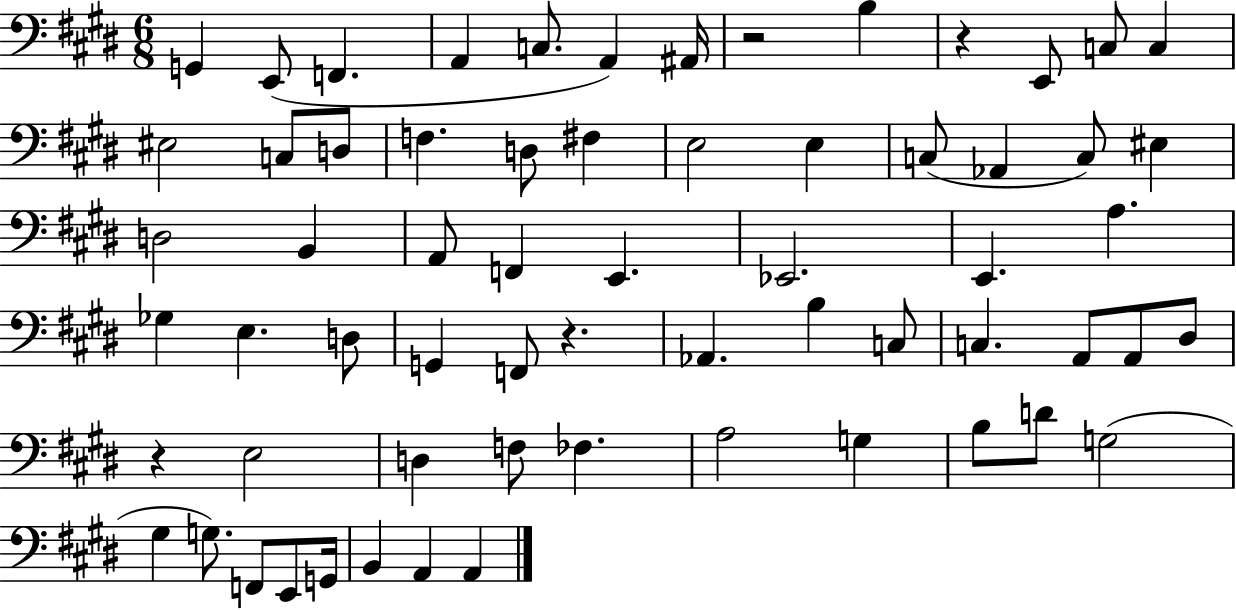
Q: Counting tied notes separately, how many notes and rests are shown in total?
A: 64